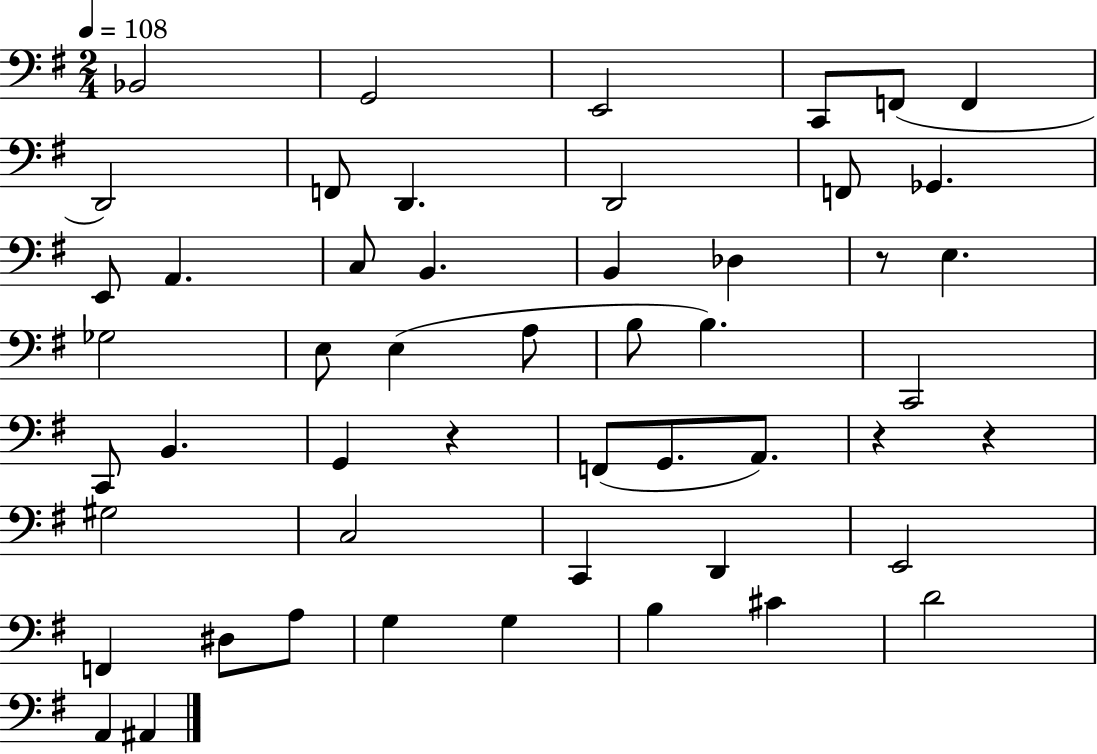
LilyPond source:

{
  \clef bass
  \numericTimeSignature
  \time 2/4
  \key g \major
  \tempo 4 = 108
  bes,2 | g,2 | e,2 | c,8 f,8( f,4 | \break d,2) | f,8 d,4. | d,2 | f,8 ges,4. | \break e,8 a,4. | c8 b,4. | b,4 des4 | r8 e4. | \break ges2 | e8 e4( a8 | b8 b4.) | c,2 | \break c,8 b,4. | g,4 r4 | f,8( g,8. a,8.) | r4 r4 | \break gis2 | c2 | c,4 d,4 | e,2 | \break f,4 dis8 a8 | g4 g4 | b4 cis'4 | d'2 | \break a,4 ais,4 | \bar "|."
}